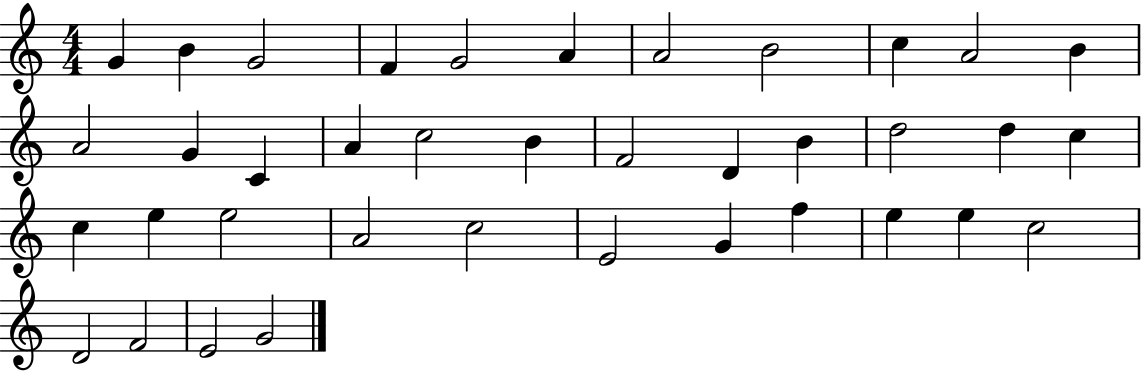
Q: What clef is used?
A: treble